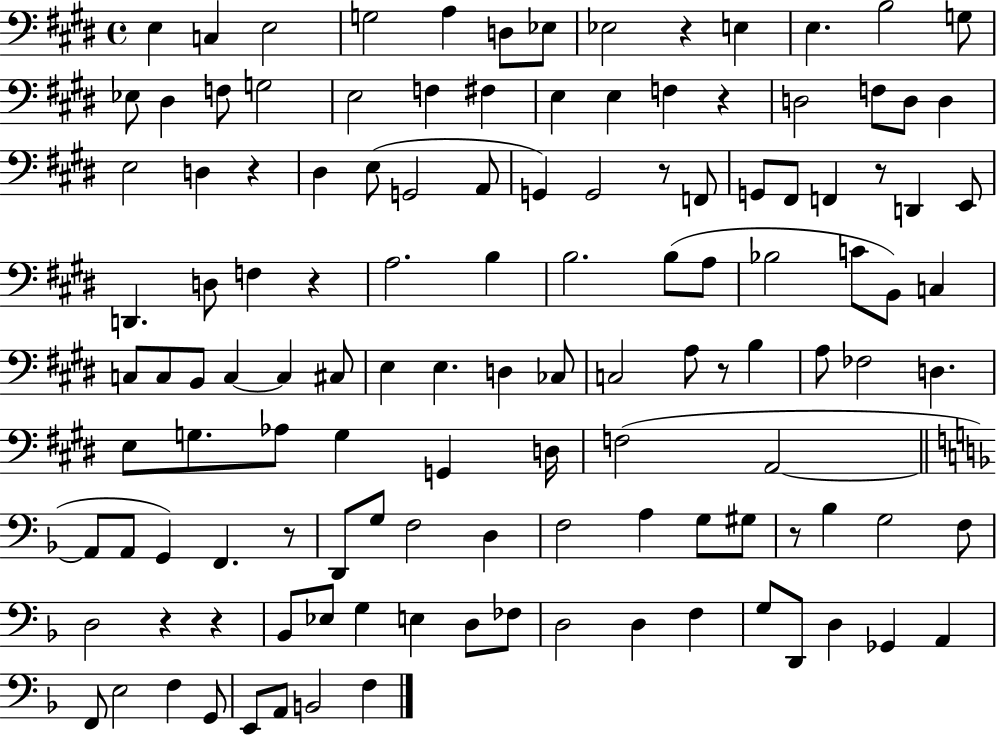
E3/q C3/q E3/h G3/h A3/q D3/e Eb3/e Eb3/h R/q E3/q E3/q. B3/h G3/e Eb3/e D#3/q F3/e G3/h E3/h F3/q F#3/q E3/q E3/q F3/q R/q D3/h F3/e D3/e D3/q E3/h D3/q R/q D#3/q E3/e G2/h A2/e G2/q G2/h R/e F2/e G2/e F#2/e F2/q R/e D2/q E2/e D2/q. D3/e F3/q R/q A3/h. B3/q B3/h. B3/e A3/e Bb3/h C4/e B2/e C3/q C3/e C3/e B2/e C3/q C3/q C#3/e E3/q E3/q. D3/q Cb3/e C3/h A3/e R/e B3/q A3/e Fb3/h D3/q. E3/e G3/e. Ab3/e G3/q G2/q D3/s F3/h A2/h A2/e A2/e G2/q F2/q. R/e D2/e G3/e F3/h D3/q F3/h A3/q G3/e G#3/e R/e Bb3/q G3/h F3/e D3/h R/q R/q Bb2/e Eb3/e G3/q E3/q D3/e Fb3/e D3/h D3/q F3/q G3/e D2/e D3/q Gb2/q A2/q F2/e E3/h F3/q G2/e E2/e A2/e B2/h F3/q